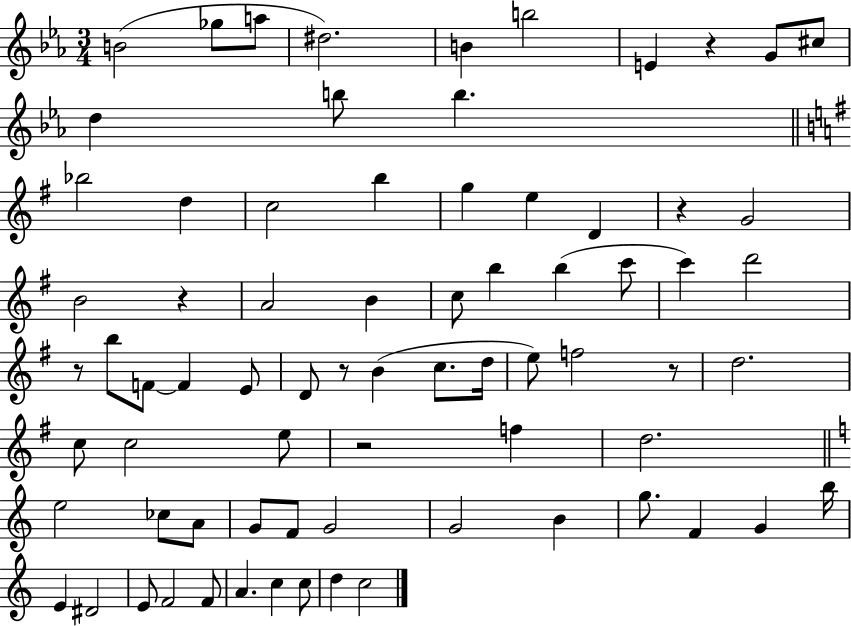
X:1
T:
M:3/4
L:1/8
K:Eb
(=B4 _g =a | ^d6) | =B2 =b4 | =E2 z2 G ^c |
d2 =b =b3 ||
K:G
_b4 d2 | c4 b2 | g2 e2 D2 | z2 G4 |
B4 z2 | A4 B2 | c b2 (b2 c' | c'2) d'4 |
z b =F- =F2 E | D z (B2 c3/2 d/2 | e) =f4 z | d6 |
c c4 e | z4 =f2 | d6 ||
K:C
e4 _c A | G F G4 | G4 B2 | g3/2 F2 G2 b/2 |
E2 ^D4 | E F4 F | A3 c2 c | d2 c4 |]